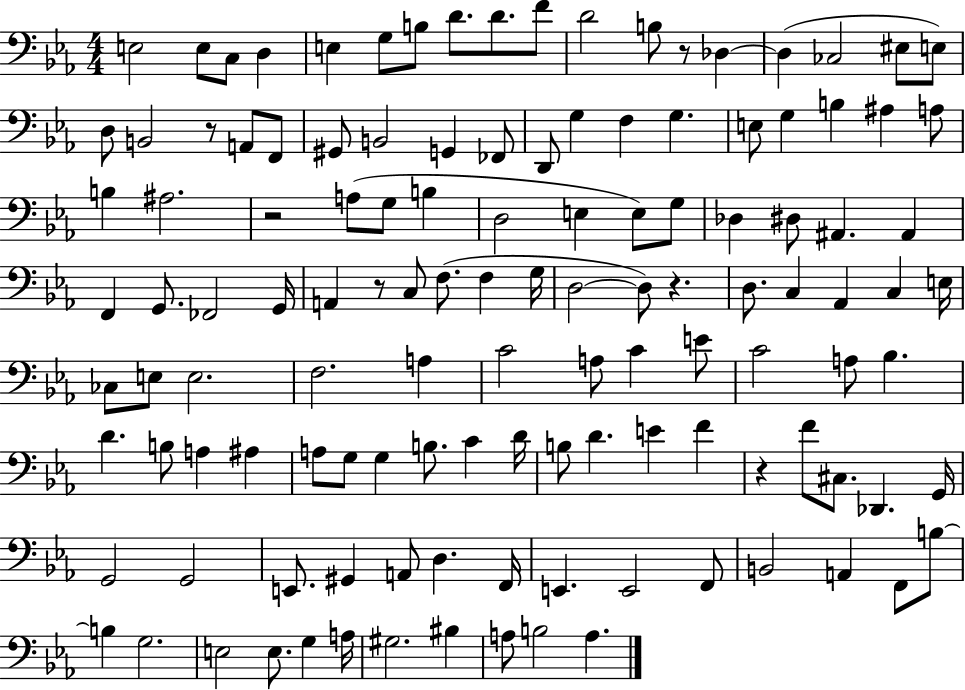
E3/h E3/e C3/e D3/q E3/q G3/e B3/e D4/e. D4/e. F4/e D4/h B3/e R/e Db3/q Db3/q Cb3/h E#3/e E3/e D3/e B2/h R/e A2/e F2/e G#2/e B2/h G2/q Fb2/e D2/e G3/q F3/q G3/q. E3/e G3/q B3/q A#3/q A3/e B3/q A#3/h. R/h A3/e G3/e B3/q D3/h E3/q E3/e G3/e Db3/q D#3/e A#2/q. A#2/q F2/q G2/e. Fb2/h G2/s A2/q R/e C3/e F3/e. F3/q G3/s D3/h D3/e R/q. D3/e. C3/q Ab2/q C3/q E3/s Cb3/e E3/e E3/h. F3/h. A3/q C4/h A3/e C4/q E4/e C4/h A3/e Bb3/q. D4/q. B3/e A3/q A#3/q A3/e G3/e G3/q B3/e. C4/q D4/s B3/e D4/q. E4/q F4/q R/q F4/e C#3/e. Db2/q. G2/s G2/h G2/h E2/e. G#2/q A2/e D3/q. F2/s E2/q. E2/h F2/e B2/h A2/q F2/e B3/e B3/q G3/h. E3/h E3/e. G3/q A3/s G#3/h. B#3/q A3/e B3/h A3/q.